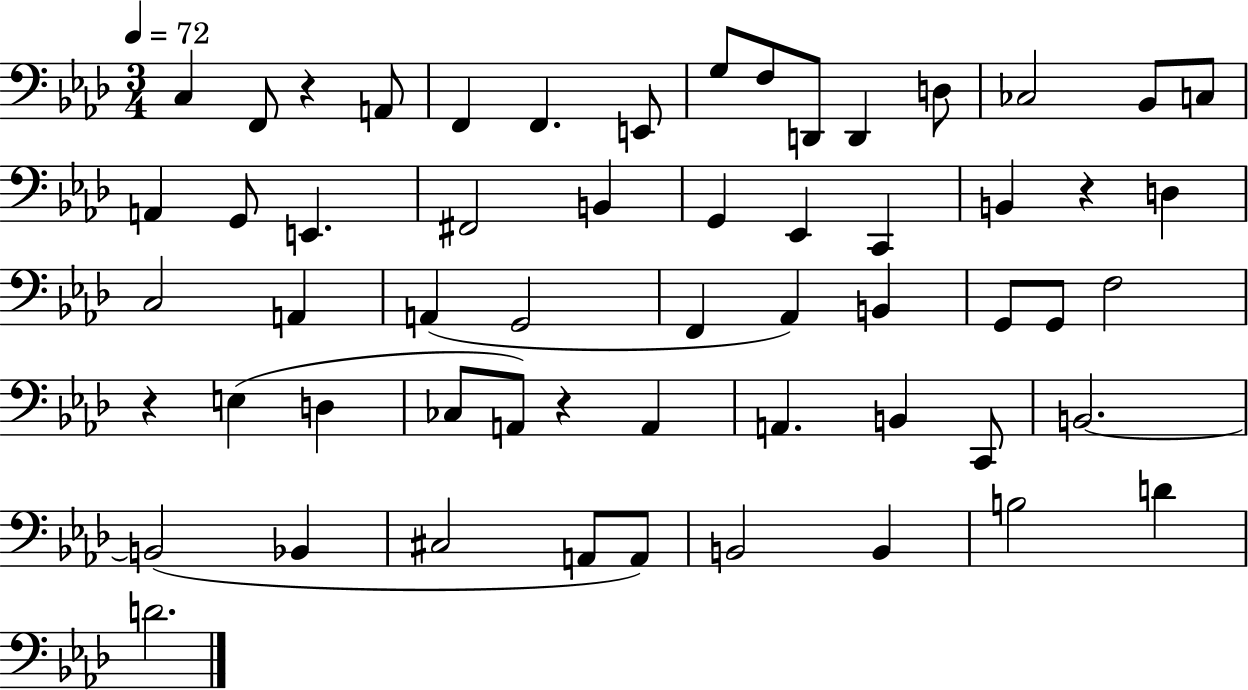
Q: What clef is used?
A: bass